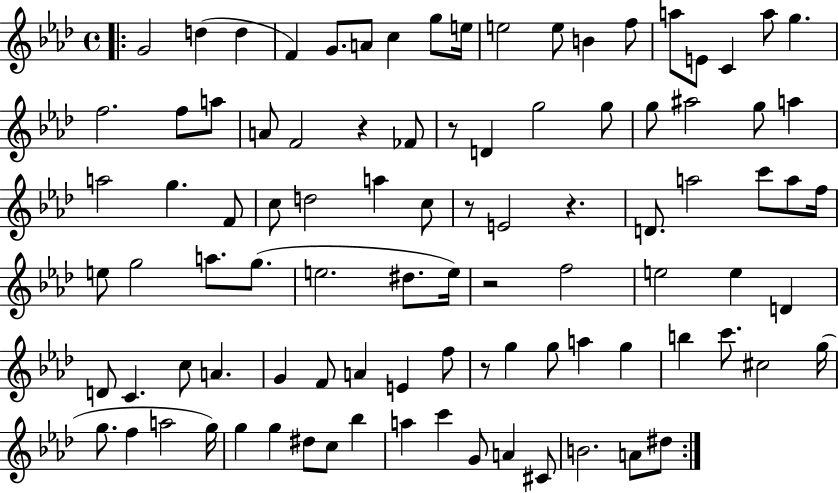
G4/h D5/q D5/q F4/q G4/e. A4/e C5/q G5/e E5/s E5/h E5/e B4/q F5/e A5/e E4/e C4/q A5/e G5/q. F5/h. F5/e A5/e A4/e F4/h R/q Fb4/e R/e D4/q G5/h G5/e G5/e A#5/h G5/e A5/q A5/h G5/q. F4/e C5/e D5/h A5/q C5/e R/e E4/h R/q. D4/e. A5/h C6/e A5/e F5/s E5/e G5/h A5/e. G5/e. E5/h. D#5/e. E5/s R/h F5/h E5/h E5/q D4/q D4/e C4/q. C5/e A4/q. G4/q F4/e A4/q E4/q F5/e R/e G5/q G5/e A5/q G5/q B5/q C6/e. C#5/h G5/s G5/e. F5/q A5/h G5/s G5/q G5/q D#5/e C5/e Bb5/q A5/q C6/q G4/e A4/q C#4/e B4/h. A4/e D#5/e